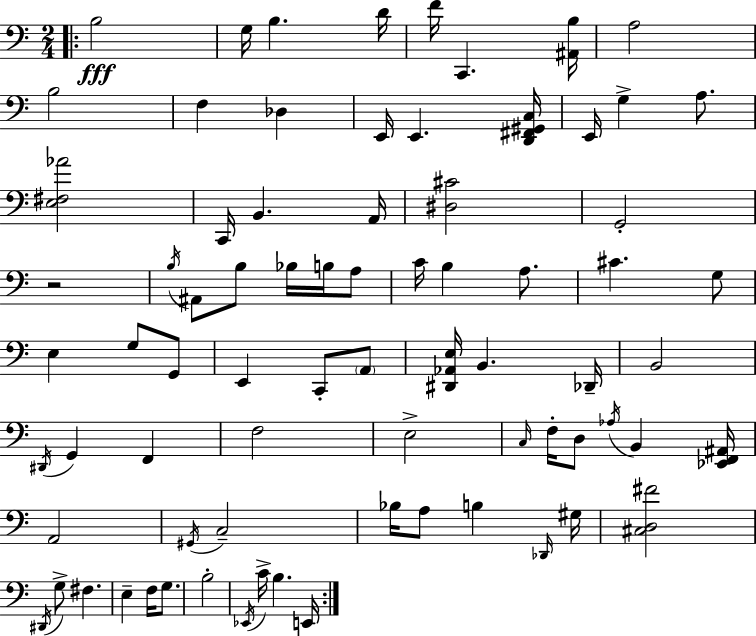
X:1
T:
M:2/4
L:1/8
K:Am clef=bass
|: !fff!B,4 | G,/2 B,3 D/2 | F/2 C,,3 [^A,,B,]/2 | A,4 |
B,4 | F,2 _D,2 | E,,/2 E,,3 [D,,^F,,^G,,C,]/2 | E,,/2 !accent!G,2 A,3/2 |
[E,^F,_A]4 | C,,/2 B,,3 A,,/2 | [^D,^C]4 | .G,,4 |
z4 | {/B,/2} ^A,, B, _B,/2 =B,/2 =A, | C/2 B,2 A,3/2 | ^C3 G, |
E,2 G, G,, | E,,2 .C,, A,, | [^D,,_A,,E,]/2 B,,3 !tenuto!_D,,/2 | B,,4 |
{/^D,,/2} G,,2 F,,2 | F,4 | !accent!E,4 | {C,/2} .F,/2 D, {/_A,/2} B,,2 [_E,,F,,^A,,]/2 |
A,,4 | {/^G,,/2} !tenuto!C,4 | _B,/2 A, =B,2 {_D,,/2} ^G,/2 | [^C,D,^F]4 |
{/^D,,/2} !accent!G, ^F,3 | !tenuto!E,2 F,/2 G,3/2 | .B,4 | {/_E,,/2} !accent!C/2 B,3 =E,,/2 :|